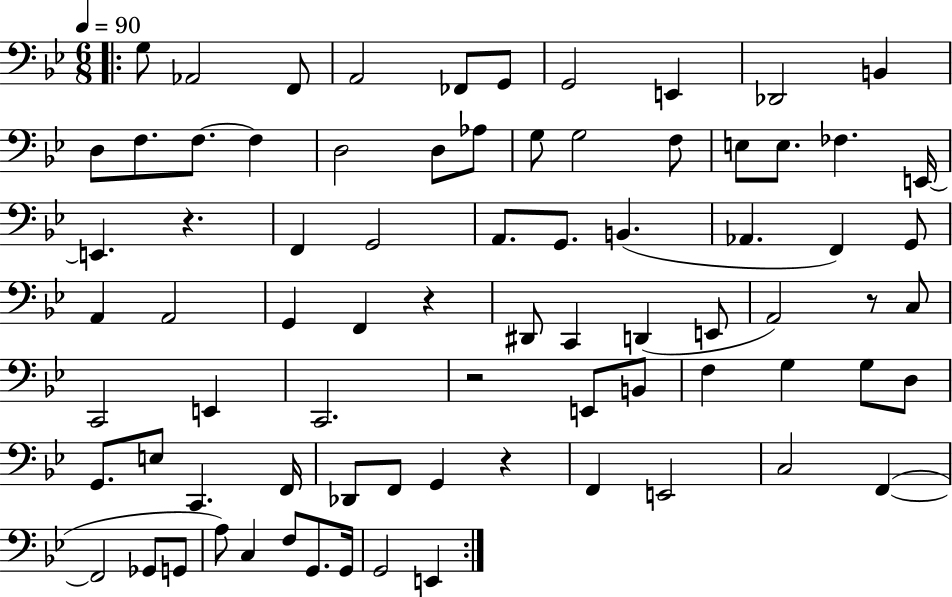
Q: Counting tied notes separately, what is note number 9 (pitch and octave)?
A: Db2